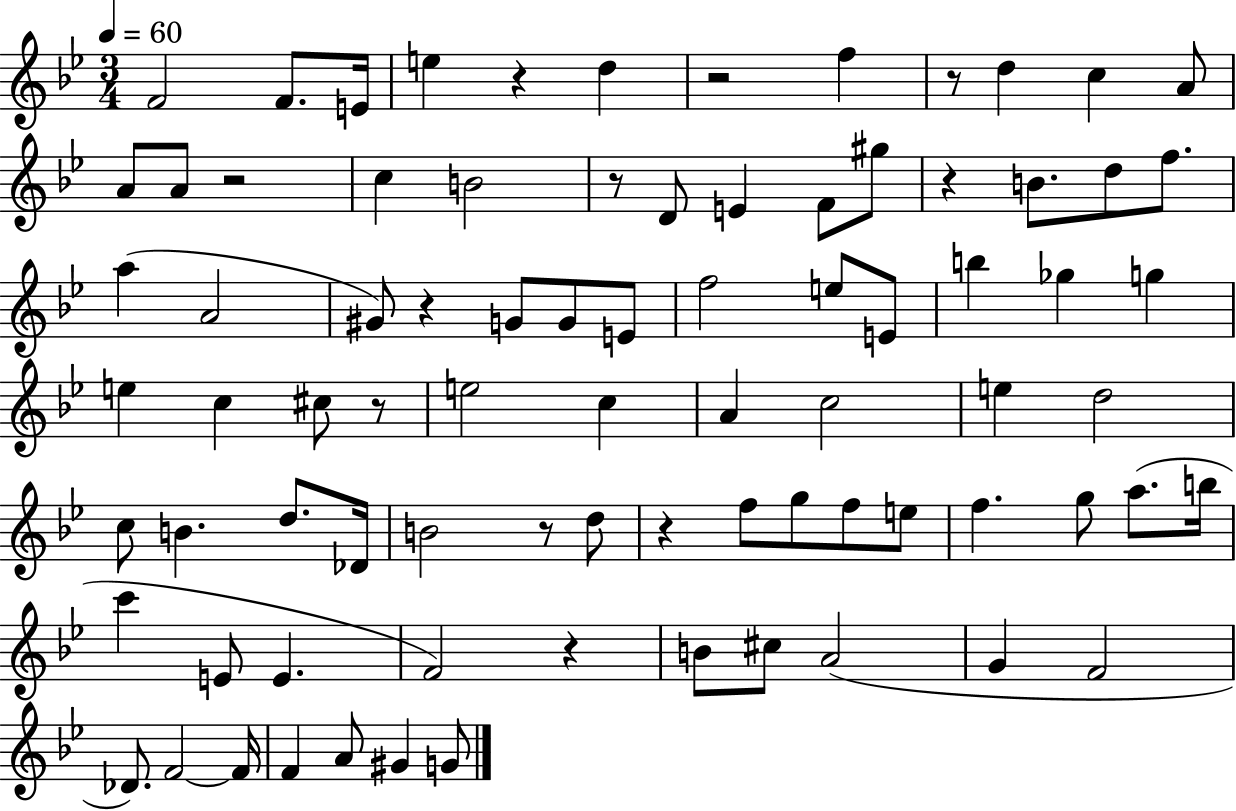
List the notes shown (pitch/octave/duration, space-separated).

F4/h F4/e. E4/s E5/q R/q D5/q R/h F5/q R/e D5/q C5/q A4/e A4/e A4/e R/h C5/q B4/h R/e D4/e E4/q F4/e G#5/e R/q B4/e. D5/e F5/e. A5/q A4/h G#4/e R/q G4/e G4/e E4/e F5/h E5/e E4/e B5/q Gb5/q G5/q E5/q C5/q C#5/e R/e E5/h C5/q A4/q C5/h E5/q D5/h C5/e B4/q. D5/e. Db4/s B4/h R/e D5/e R/q F5/e G5/e F5/e E5/e F5/q. G5/e A5/e. B5/s C6/q E4/e E4/q. F4/h R/q B4/e C#5/e A4/h G4/q F4/h Db4/e. F4/h F4/s F4/q A4/e G#4/q G4/e